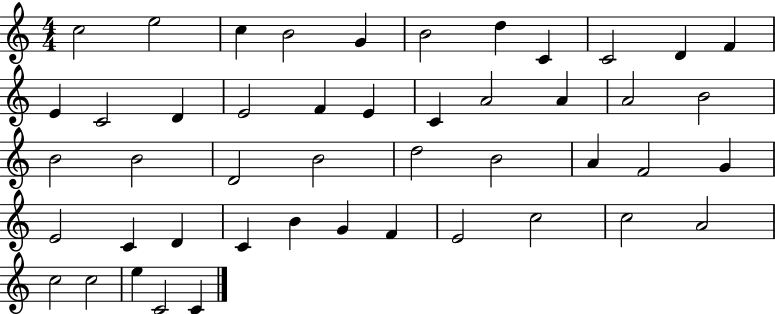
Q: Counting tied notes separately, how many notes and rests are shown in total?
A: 47